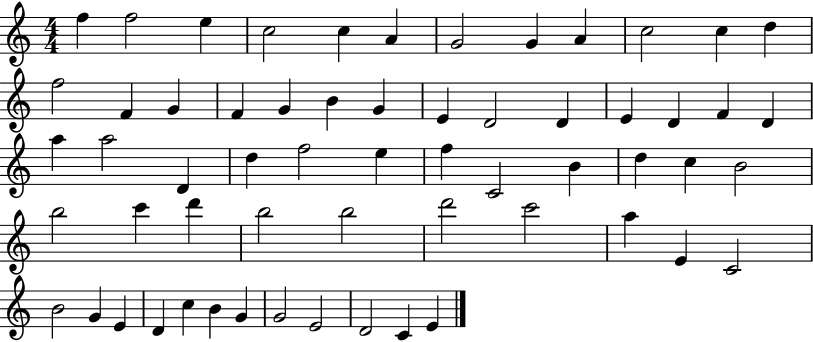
F5/q F5/h E5/q C5/h C5/q A4/q G4/h G4/q A4/q C5/h C5/q D5/q F5/h F4/q G4/q F4/q G4/q B4/q G4/q E4/q D4/h D4/q E4/q D4/q F4/q D4/q A5/q A5/h D4/q D5/q F5/h E5/q F5/q C4/h B4/q D5/q C5/q B4/h B5/h C6/q D6/q B5/h B5/h D6/h C6/h A5/q E4/q C4/h B4/h G4/q E4/q D4/q C5/q B4/q G4/q G4/h E4/h D4/h C4/q E4/q